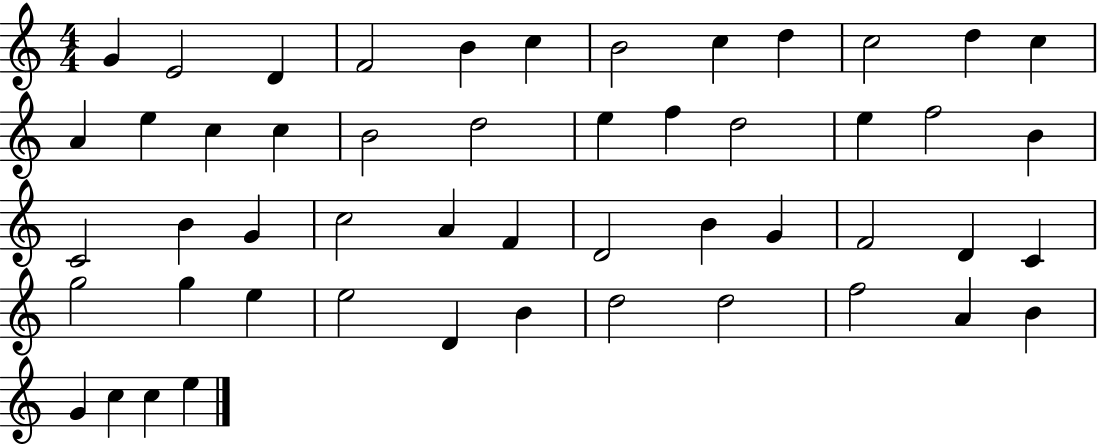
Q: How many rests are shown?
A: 0